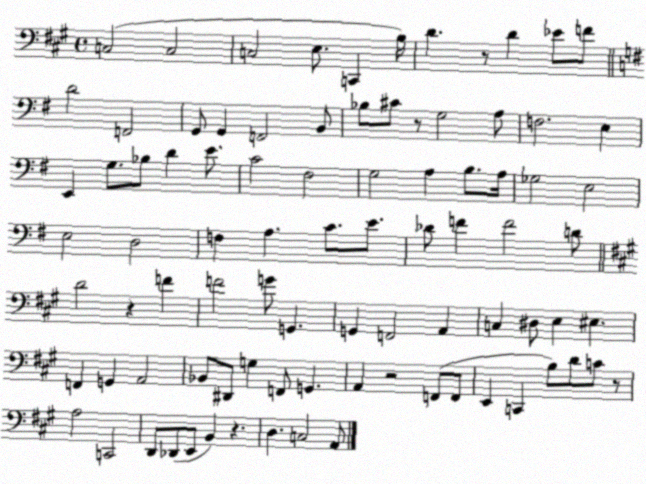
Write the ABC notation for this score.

X:1
T:
M:C
L:1/8
K:A clef=bass
(=C,4 =C,4 | =C,4 E,3/2 =C,,2 B,/2) | D3 z D2 _E =F ||
K:G clef=bass
D4 =F,,4 | G,, G,,2 =F,,4 B,, | _B, ^C z G,4 A, | =F,6 E,2 |
E,,2 G,3/2 _B, D2 E3/2 | C4 F,4 | G,4 A,2 B,3/2 A,/2 | _G,4 E,4 |
E,4 D,4 | =F,2 A,3 C3/2 E3/2 | _D =F2 =F4 =D ||
K:A clef=bass
D4 z2 =F2 | =F4 =G =G,,3 | =G,,2 =F,,4 A,,2 | =C,2 ^D, E,2 ^E,3 |
=F,,2 =G,,2 A,,4 | _B,, ^D,, =G,2 =F,, =G,,3 | A,,2 z4 (=F,, =F,, | E,,2 =C,,2 B,) D =C z |
A,4 =C,,4 | D,, (_D,, E,, B,,2) z3 | D,3 =C,4 A,, |]